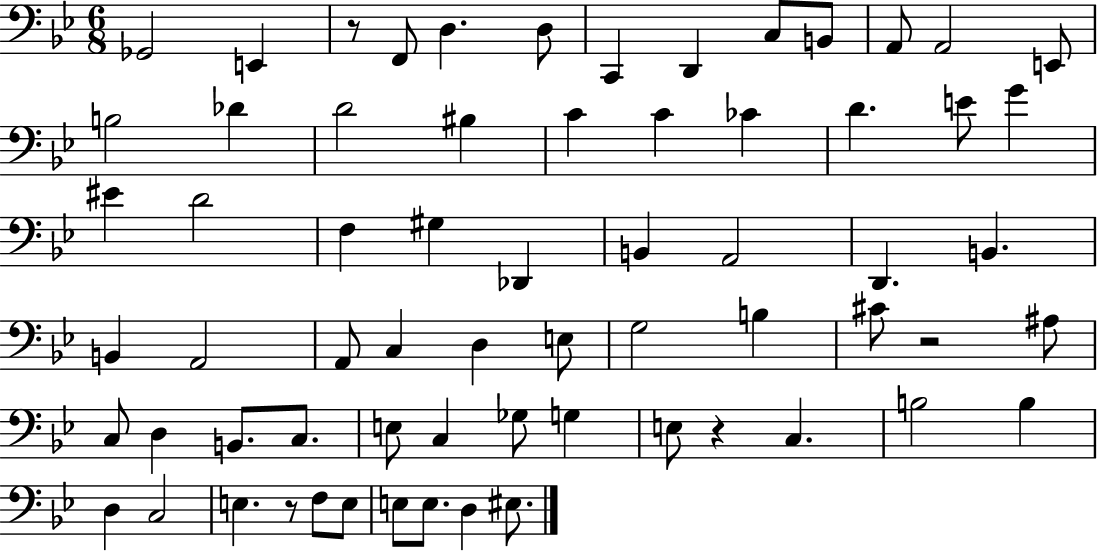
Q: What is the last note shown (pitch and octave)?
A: E#3